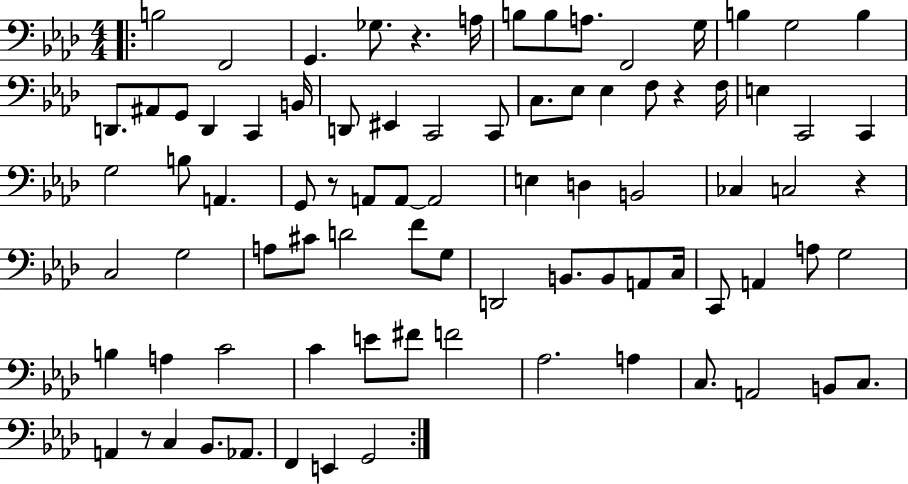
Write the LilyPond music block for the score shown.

{
  \clef bass
  \numericTimeSignature
  \time 4/4
  \key aes \major
  \repeat volta 2 { \bar ".|:" b2 f,2 | g,4. ges8. r4. a16 | b8 b8 a8. f,2 g16 | b4 g2 b4 | \break d,8. ais,8 g,8 d,4 c,4 b,16 | d,8 eis,4 c,2 c,8 | c8. ees8 ees4 f8 r4 f16 | e4 c,2 c,4 | \break g2 b8 a,4. | g,8 r8 a,8 a,8~ a,2 | e4 d4 b,2 | ces4 c2 r4 | \break c2 g2 | a8 cis'8 d'2 f'8 g8 | d,2 b,8. b,8 a,8 c16 | c,8 a,4 a8 g2 | \break b4 a4 c'2 | c'4 e'8 fis'8 f'2 | aes2. a4 | c8. a,2 b,8 c8. | \break a,4 r8 c4 bes,8. aes,8. | f,4 e,4 g,2 | }
}